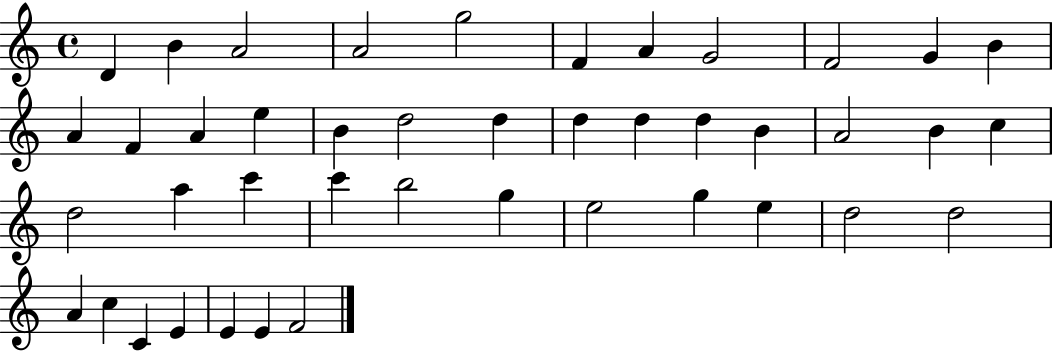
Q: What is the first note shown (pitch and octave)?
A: D4